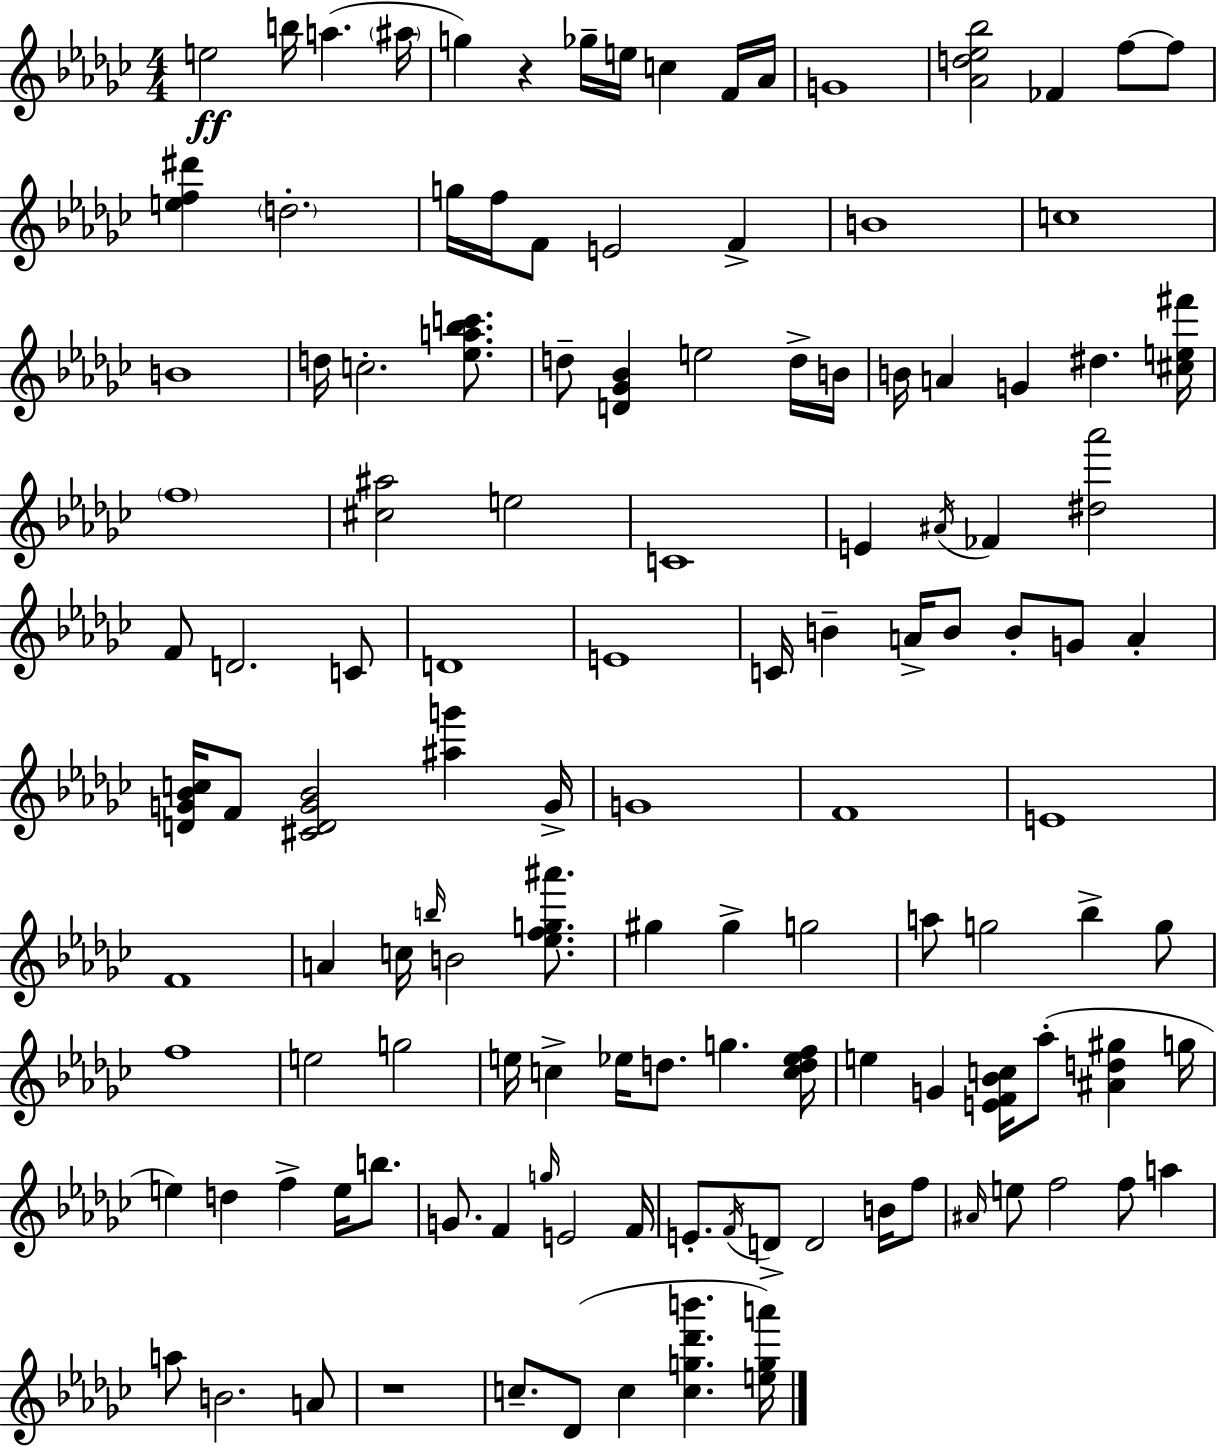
E5/h B5/s A5/q. A#5/s G5/q R/q Gb5/s E5/s C5/q F4/s Ab4/s G4/w [Ab4,D5,Eb5,Bb5]/h Fb4/q F5/e F5/e [E5,F5,D#6]/q D5/h. G5/s F5/s F4/e E4/h F4/q B4/w C5/w B4/w D5/s C5/h. [Eb5,A5,Bb5,C6]/e. D5/e [D4,Gb4,Bb4]/q E5/h D5/s B4/s B4/s A4/q G4/q D#5/q. [C#5,E5,F#6]/s F5/w [C#5,A#5]/h E5/h C4/w E4/q {A#4/s} Fb4/q [D#5,Ab6]/h F4/e D4/h. C4/e D4/w E4/w C4/s B4/q A4/s B4/e B4/e G4/e A4/q [D4,G4,Bb4,C5]/s F4/e [C#4,D4,G4,Bb4]/h [A#5,G6]/q G4/s G4/w F4/w E4/w F4/w A4/q C5/s {B5/s} B4/h [Eb5,F5,G5,A#6]/e. G#5/q G#5/q G5/h A5/e G5/h Bb5/q G5/e F5/w E5/h G5/h E5/s C5/q Eb5/s D5/e. G5/q. [C5,D5,Eb5,F5]/s E5/q G4/q [E4,F4,Bb4,C5]/s Ab5/e [A#4,D5,G#5]/q G5/s E5/q D5/q F5/q E5/s B5/e. G4/e. F4/q {G5/s} E4/h F4/s E4/e. {F4/s} D4/e D4/h B4/s F5/e {A#4/s} E5/e F5/h F5/e A5/q A5/e B4/h. A4/e R/w C5/e. Db4/e C5/q [C5,G5,Db6,B6]/q. [E5,G5,A6]/s